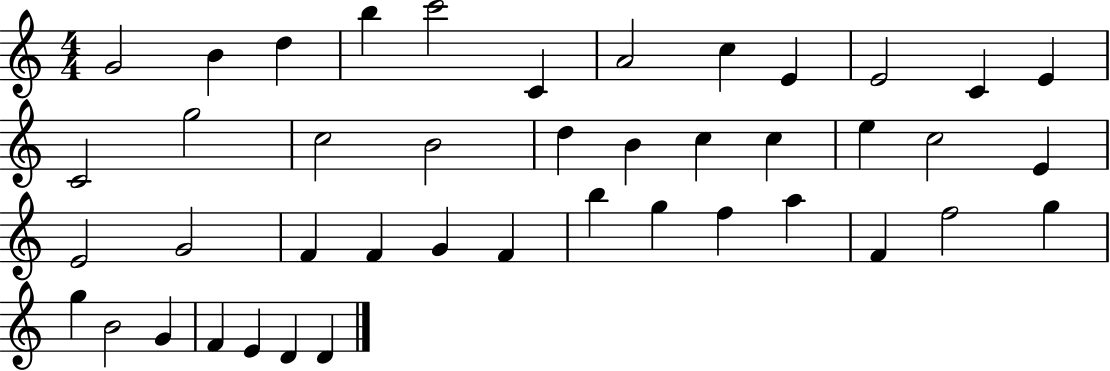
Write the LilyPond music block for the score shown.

{
  \clef treble
  \numericTimeSignature
  \time 4/4
  \key c \major
  g'2 b'4 d''4 | b''4 c'''2 c'4 | a'2 c''4 e'4 | e'2 c'4 e'4 | \break c'2 g''2 | c''2 b'2 | d''4 b'4 c''4 c''4 | e''4 c''2 e'4 | \break e'2 g'2 | f'4 f'4 g'4 f'4 | b''4 g''4 f''4 a''4 | f'4 f''2 g''4 | \break g''4 b'2 g'4 | f'4 e'4 d'4 d'4 | \bar "|."
}